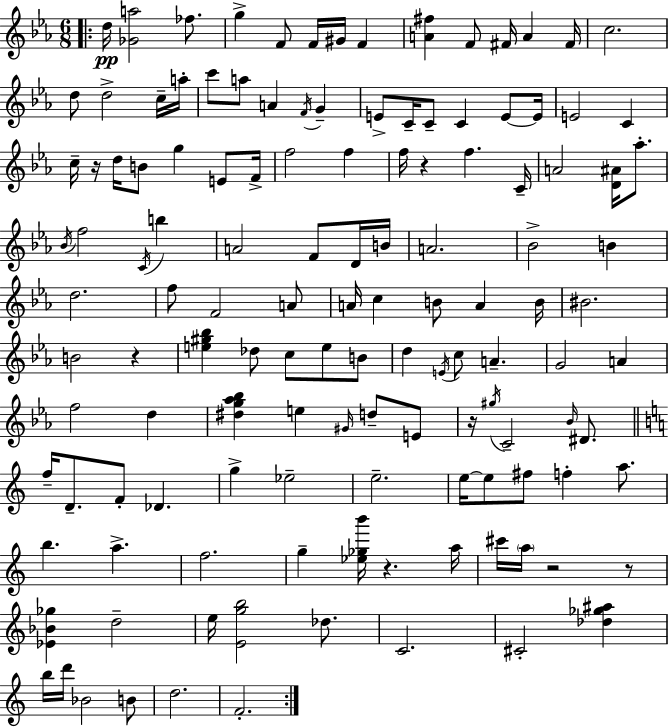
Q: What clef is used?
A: treble